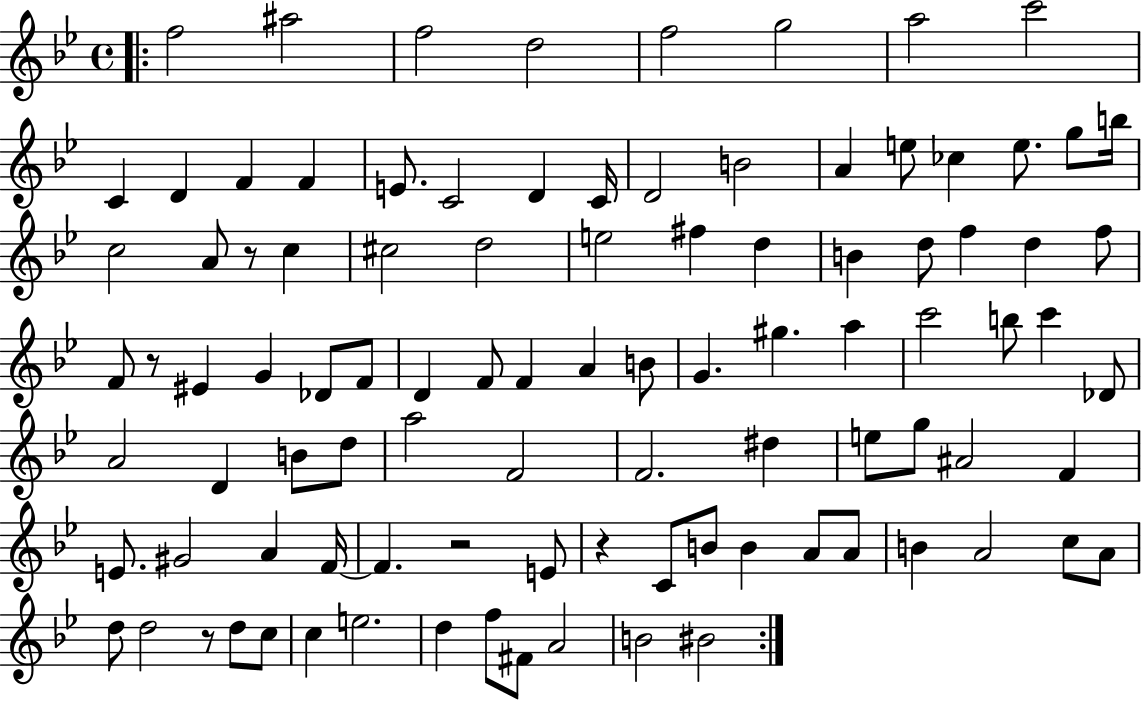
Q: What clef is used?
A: treble